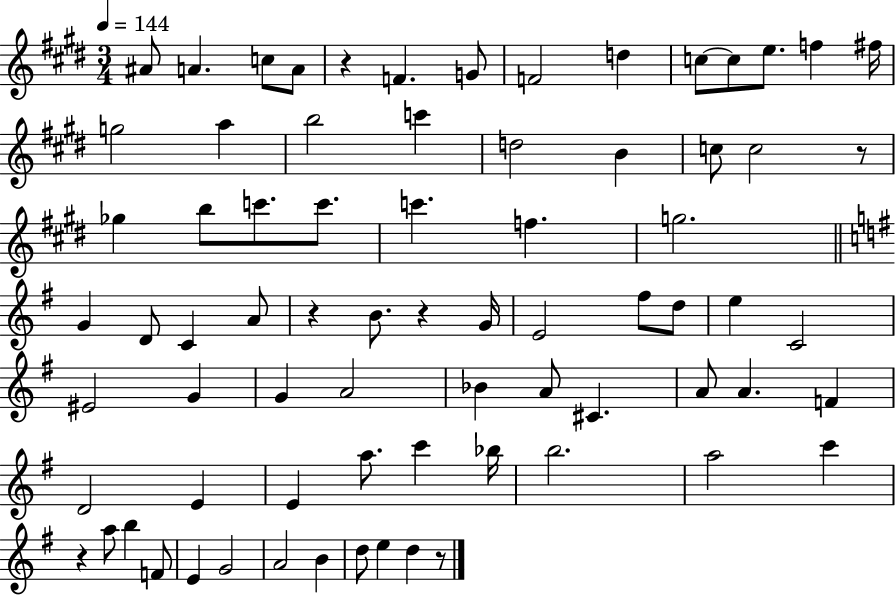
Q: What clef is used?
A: treble